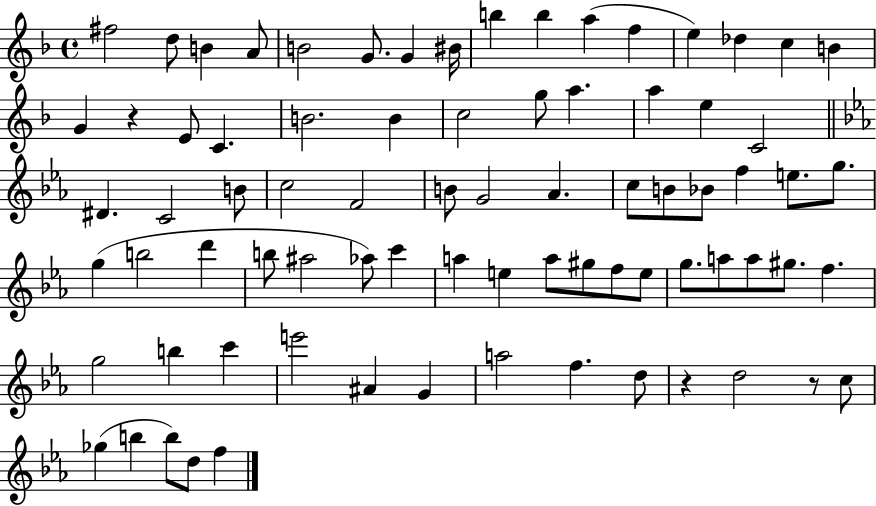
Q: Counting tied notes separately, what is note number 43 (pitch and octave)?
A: B5